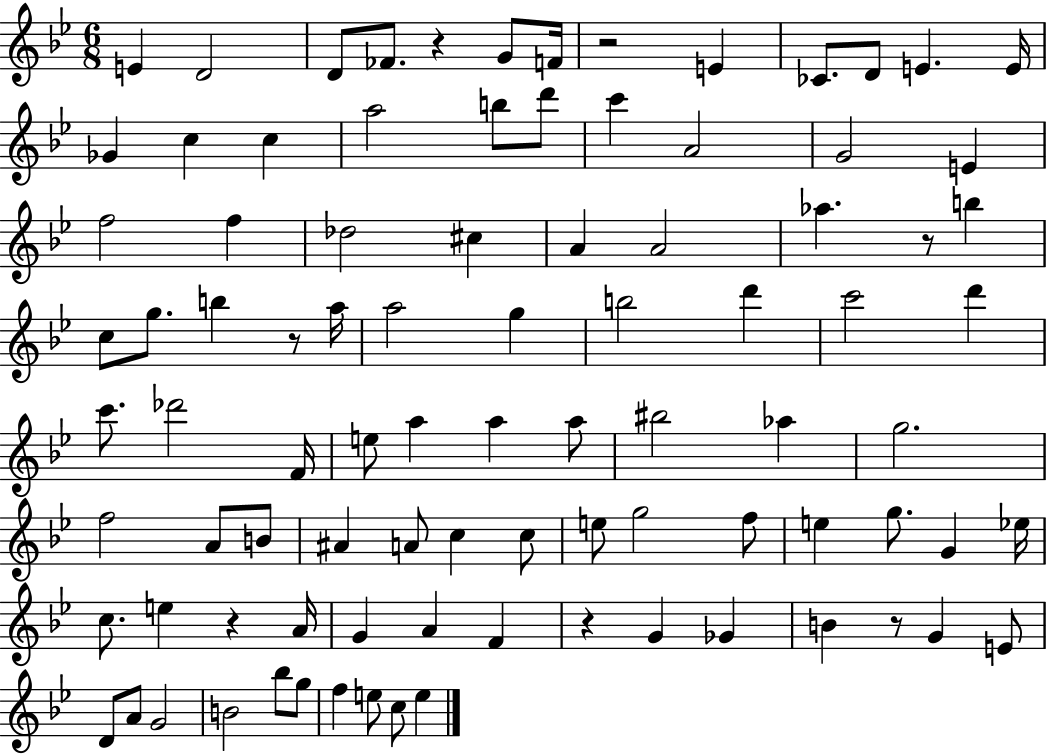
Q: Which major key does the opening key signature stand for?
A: Bb major